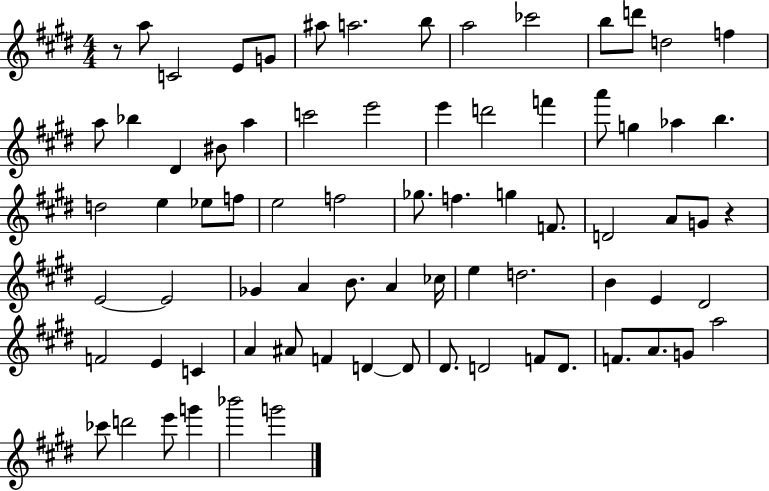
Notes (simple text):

R/e A5/e C4/h E4/e G4/e A#5/e A5/h. B5/e A5/h Cb6/h B5/e D6/e D5/h F5/q A5/e Bb5/q D#4/q B#4/e A5/q C6/h E6/h E6/q D6/h F6/q A6/e G5/q Ab5/q B5/q. D5/h E5/q Eb5/e F5/e E5/h F5/h Gb5/e. F5/q. G5/q F4/e. D4/h A4/e G4/e R/q E4/h E4/h Gb4/q A4/q B4/e. A4/q Cb5/s E5/q D5/h. B4/q E4/q D#4/h F4/h E4/q C4/q A4/q A#4/e F4/q D4/q D4/e D#4/e. D4/h F4/e D4/e. F4/e. A4/e. G4/e A5/h Cb6/e D6/h E6/e G6/q Bb6/h G6/h